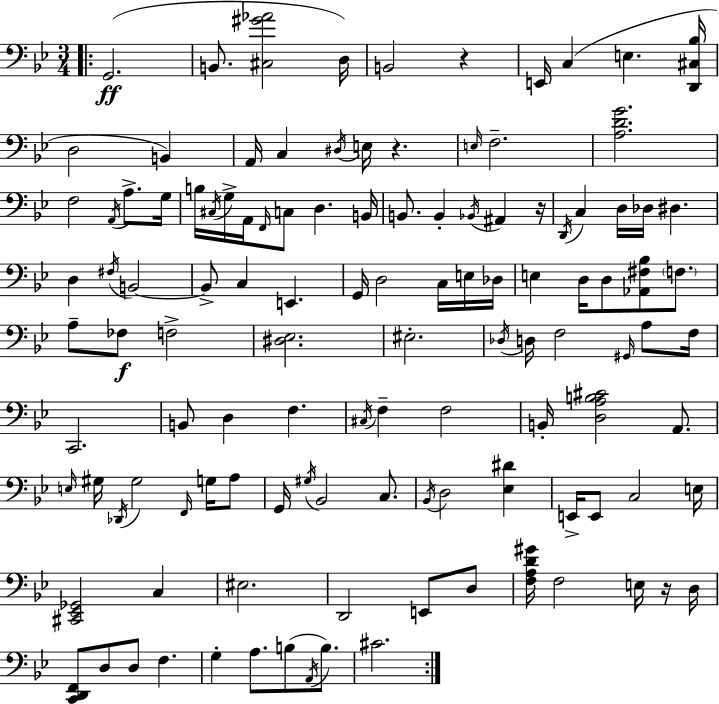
G2/h. B2/e. [C#3,G#4,Ab4]/h D3/s B2/h R/q E2/s C3/q E3/q. [D2,C#3,Bb3]/s D3/h B2/q A2/s C3/q {D#3/s} E3/s R/q. {E3/s} F3/h. [A3,D4,G4]/h. F3/h {A2/s} A3/e. G3/s B3/s {C#3/s} G3/s A2/s {F2/s} C3/e D3/q. B2/s B2/e. B2/q {Bb2/s} A#2/q R/s {D2/s} C3/q D3/s Db3/s D#3/q. D3/q {F#3/s} B2/h B2/e C3/q E2/q. G2/s D3/h C3/s E3/s Db3/s E3/q D3/s D3/e [Ab2,F#3,Bb3]/e F3/e. A3/e Fb3/e F3/h [D#3,Eb3]/h. E#3/h. {Db3/s} D3/s F3/h {G#2/s} A3/e F3/s C2/h. B2/e D3/q F3/q. {C#3/s} F3/q F3/h B2/s [D3,A3,B3,C#4]/h A2/e. {E3/s} G#3/s {Db2/s} G#3/h {F2/s} G3/s A3/e G2/s {G#3/s} Bb2/h C3/e. {Bb2/s} D3/h [Eb3,D#4]/q E2/s E2/e C3/h E3/s [C#2,Eb2,Gb2]/h C3/q E#3/h. D2/h E2/e D3/e [F3,A3,D4,G#4]/s F3/h E3/s R/s D3/s [C2,D2,F2]/e D3/e D3/e F3/q. G3/q A3/e. B3/e {A2/s} B3/e. C#4/h.